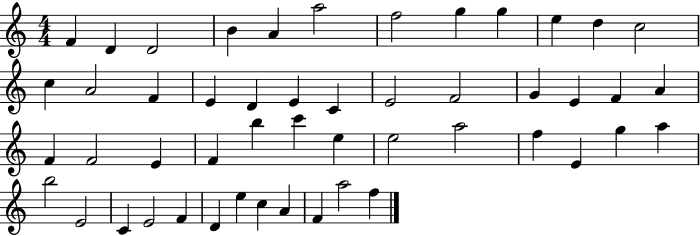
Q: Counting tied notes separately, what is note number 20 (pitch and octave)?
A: E4